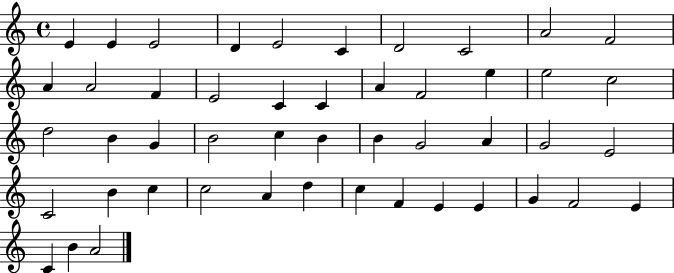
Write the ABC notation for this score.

X:1
T:
M:C
L:1/8
K:C
E2 E2 E4 | D2 E4 C2 | D4 C4 | A4 F4 |
A2 A4 F2 | E4 C2 C2 | A2 F4 e2 | e4 c4 |
d4 B2 G2 | B4 c2 B2 | B2 G4 A2 | G4 E4 |
C4 B2 c2 | c4 A2 d2 | c2 F2 E2 E2 | G2 F4 E2 |
C2 B2 A4 |]